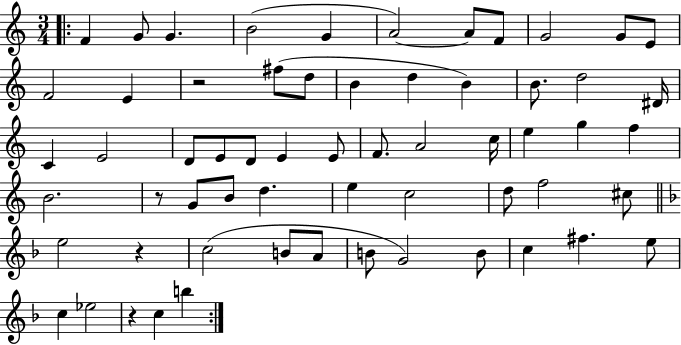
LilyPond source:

{
  \clef treble
  \numericTimeSignature
  \time 3/4
  \key c \major
  \repeat volta 2 { \bar ".|:" f'4 g'8 g'4. | b'2( g'4 | a'2~) a'8 f'8 | g'2 g'8 e'8 | \break f'2 e'4 | r2 fis''8( d''8 | b'4 d''4 b'4) | b'8. d''2 dis'16 | \break c'4 e'2 | d'8 e'8 d'8 e'4 e'8 | f'8. a'2 c''16 | e''4 g''4 f''4 | \break b'2. | r8 g'8 b'8 d''4. | e''4 c''2 | d''8 f''2 cis''8 | \break \bar "||" \break \key f \major e''2 r4 | c''2( b'8 a'8 | b'8 g'2) b'8 | c''4 fis''4. e''8 | \break c''4 ees''2 | r4 c''4 b''4 | }
}